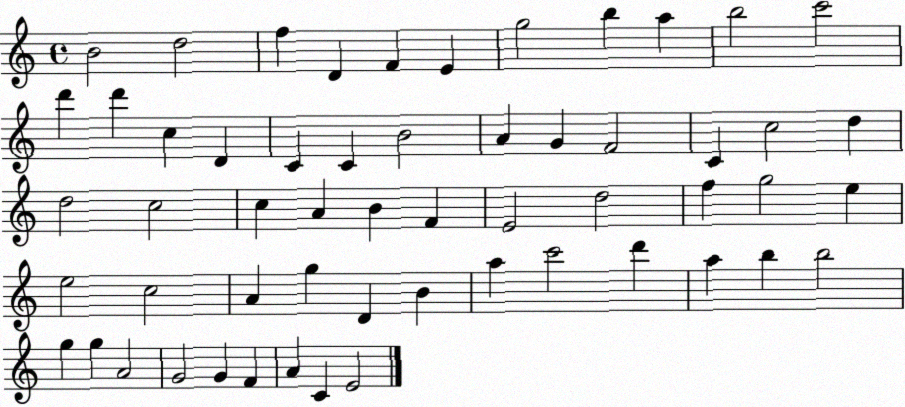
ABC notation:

X:1
T:
M:C
L:1/8
K:C
B4 d4 | f2 D2 F2 E2 | g4 b2 a2 | b4 c'4 |
d'2 d'2 c2 D2 | C2 C2 B4 | A2 G2 F4 | C2 c4 d2 |
d4 c4 | c2 A2 B2 F2 | E4 d4 | f2 g4 e2 |
e4 c4 | A2 g2 D2 B2 | a2 c'4 d'2 | a2 b2 b4 |
g2 g2 A4 | G4 G2 F2 | A2 C2 E4 |]